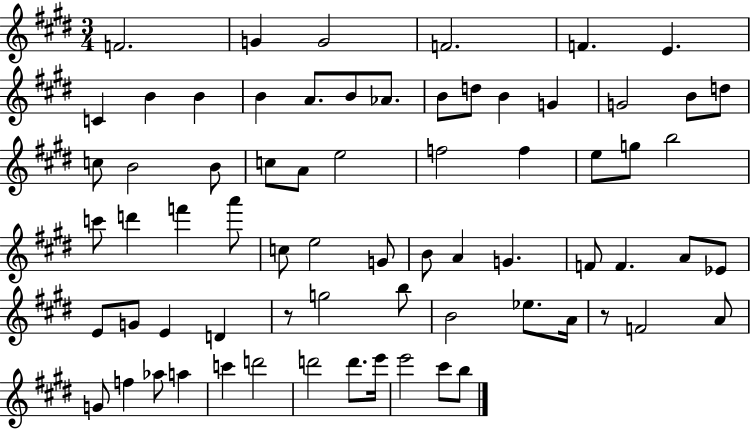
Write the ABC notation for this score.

X:1
T:
M:3/4
L:1/8
K:E
=F6 | =G2 =G4 | =F6 | =F3 E3 |
=C2 B2 B2 | B2 A3/2 B _A3/2 | B =d B2 =G2 | =G4 B =d |
=c B4 B | =c A e4 | =f4 =f2 | e =g b4 |
=c' =d'2 =f'2 a' | =c e4 =G | B A2 =G3 | =F =F3 A _E |
E =G E2 =D2 | z =g4 b | B4 _e3/2 A/2 | z =F4 A |
=G =f2 _a =a2 | =c'2 =d'4 | =d'4 =d'3/2 e'/2 | e'4 c' b |]